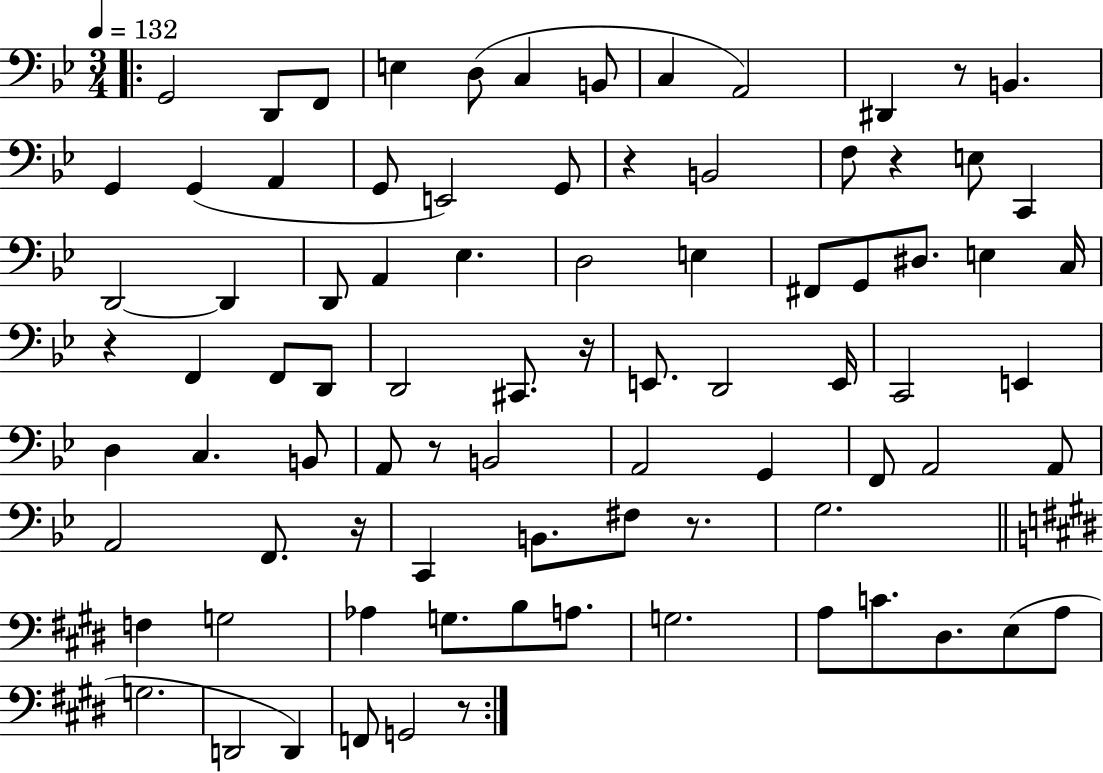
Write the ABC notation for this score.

X:1
T:
M:3/4
L:1/8
Q:1/4=132
K:Bb clef=bass
|: G,,4 D,, F,, | =E,2 (D, C,2 =B,, | C,2 A,,4) | ^D,,2 z =B,,3 |
G,,2 (G,,2 A,,2 | G,, =E,,4) G,, | z2 =B,,4 | F, z2 =E, C,,2 |
D,,4- D,,2 | D,, A,,2 E,3 | D,4 =E,2 | ^F,, G,, ^D,3/2 =E,2 C,/2 |
z2 F,,2 F,, D,, | D,,4 ^C,,3/2 z/2 | =E,,3/2 D,,4 =E,,/2 | C,,4 =E,,2 |
D,2 C,3 =B,, | A,, z =B,,4 | A,,4 G,,2 | F,, A,,4 A,, |
A,,4 F,,3/2 z/2 | C,,2 =B,,3/2 ^F, z3/2 | G,6 ||
K:E clef=bass
=F,2 =G,4 | _A,2 =G,3/2 B, =A,3/2 | =G,6 | A, =C3/2 D,3/2 (E, A, |
=G,6 | =D,,4 =D,,2) | =F,, =G,,4 z :|